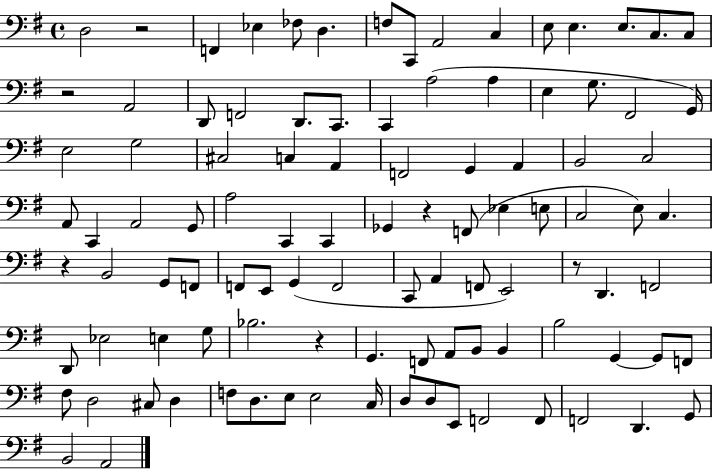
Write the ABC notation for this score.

X:1
T:
M:C
L:1/8
K:G clef=bass
D,4 z4 | =F,,2 _E,2 _F, D,3 | =F, C,, A,,4 C,2 | E, E,3 E,3/2 C,3/2 C, |
z4 A,,4 | D,, =F,,4 D,,3/2 C,,3/2 | C,,2 (A,4 A,2 | E,2 G,3/2 F,,4 G,,/2) |
E,4 G,4 | ^C,4 =C,2 A,,2 | =F,,4 G,,2 A,,2 | B,,4 C,4 |
A,, C,,2 A,,4 G,, | A,4 C,,2 C,,2 | _G,,2 z2 (=F,, _E,2 =E, | C,4 E,) C,3 |
z2 B,,4 G,, =F,, | =F,, E,, (G,,2 =F,,4 | C,, A,,2 =F,, E,,4) | z D,,3 =F,,4 |
D,, _E,4 =E,2 G, | _B,6 z2 | G,,3 =F,, A,, B,, B,,2 | B,4 G,,2- G,, =F,, |
F, D,4 ^C, D,2 | =F, D,3/2 E, E,4 C,/2 | D, D, E,, =F,,4 =F,, | =F,,4 D,,3 G,, |
B,,4 A,,4 |]